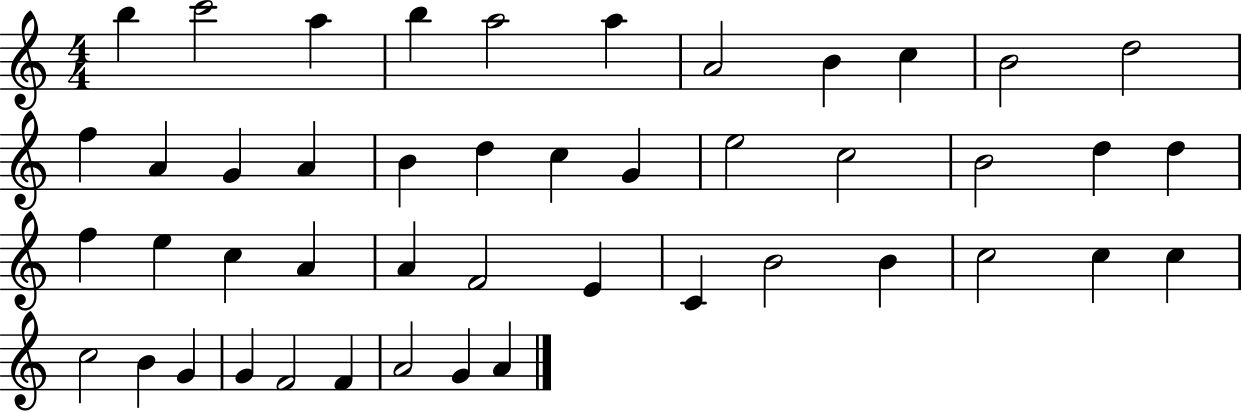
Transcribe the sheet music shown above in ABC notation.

X:1
T:
M:4/4
L:1/8
K:C
b2 c'4 a2 | b2 a4 a2 | A4 B2 c2 | B4 d4 |
f2 A2 G2 A2 | B2 d2 c2 G2 | e4 c4 | B4 d2 d2 |
f2 e2 c2 A2 | A2 F4 E2 | C2 B4 B2 | c4 c2 c2 |
c4 B2 G2 | G2 F4 F2 | A4 G2 A2 |]